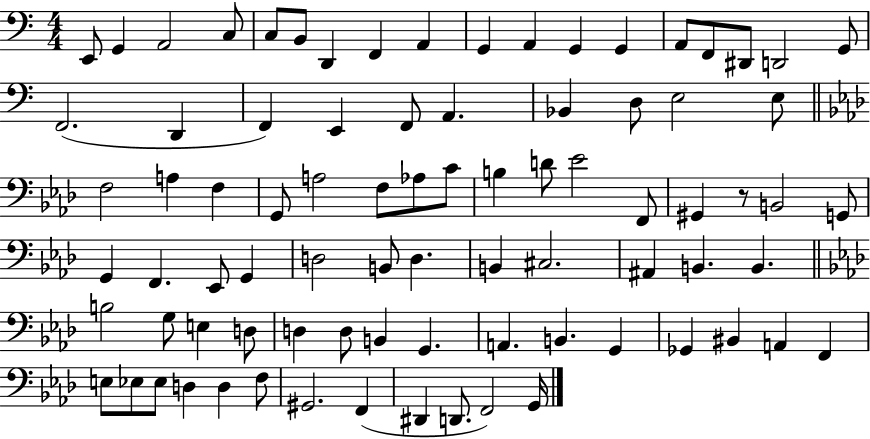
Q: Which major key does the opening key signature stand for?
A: C major